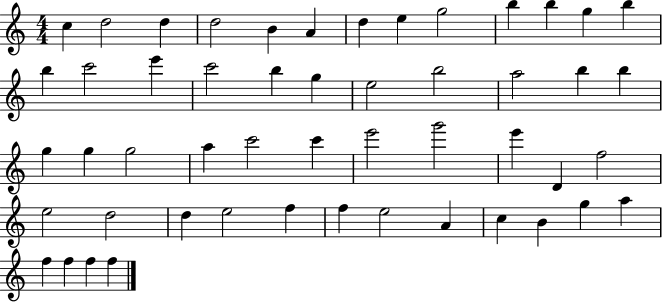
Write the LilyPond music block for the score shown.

{
  \clef treble
  \numericTimeSignature
  \time 4/4
  \key c \major
  c''4 d''2 d''4 | d''2 b'4 a'4 | d''4 e''4 g''2 | b''4 b''4 g''4 b''4 | \break b''4 c'''2 e'''4 | c'''2 b''4 g''4 | e''2 b''2 | a''2 b''4 b''4 | \break g''4 g''4 g''2 | a''4 c'''2 c'''4 | e'''2 g'''2 | e'''4 d'4 f''2 | \break e''2 d''2 | d''4 e''2 f''4 | f''4 e''2 a'4 | c''4 b'4 g''4 a''4 | \break f''4 f''4 f''4 f''4 | \bar "|."
}